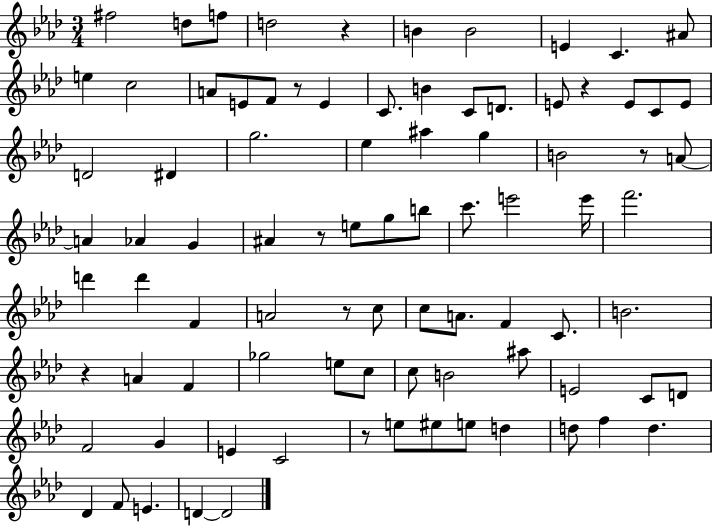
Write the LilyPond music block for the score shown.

{
  \clef treble
  \numericTimeSignature
  \time 3/4
  \key aes \major
  fis''2 d''8 f''8 | d''2 r4 | b'4 b'2 | e'4 c'4. ais'8 | \break e''4 c''2 | a'8 e'8 f'8 r8 e'4 | c'8. b'4 c'8 d'8. | e'8 r4 e'8 c'8 e'8 | \break d'2 dis'4 | g''2. | ees''4 ais''4 g''4 | b'2 r8 a'8~ | \break a'4 aes'4 g'4 | ais'4 r8 e''8 g''8 b''8 | c'''8. e'''2 e'''16 | f'''2. | \break d'''4 d'''4 f'4 | a'2 r8 c''8 | c''8 a'8. f'4 c'8. | b'2. | \break r4 a'4 f'4 | ges''2 e''8 c''8 | c''8 b'2 ais''8 | e'2 c'8 d'8 | \break f'2 g'4 | e'4 c'2 | r8 e''8 eis''8 e''8 d''4 | d''8 f''4 d''4. | \break des'4 f'8 e'4. | d'4~ d'2 | \bar "|."
}